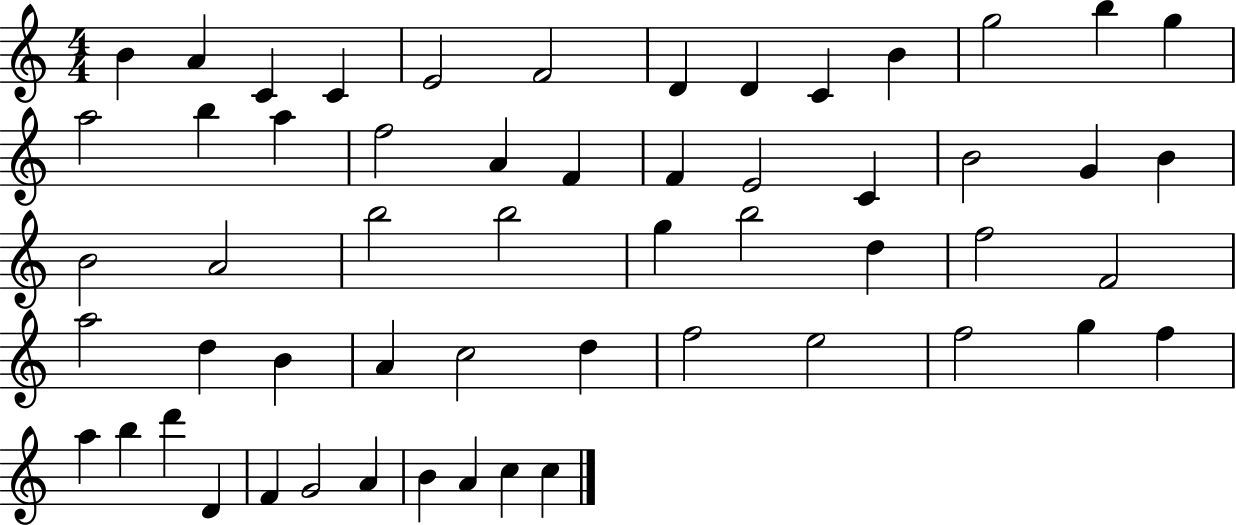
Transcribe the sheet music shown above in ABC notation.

X:1
T:
M:4/4
L:1/8
K:C
B2 A2 C2 C2 | E4 F4 | D2 D2 C2 B2 | g4 b2 g2 |
a4 b2 a2 | f4 A2 F2 | F2 E4 C2 | B4 G2 B2 |
B4 A4 | b4 b4 | g2 b4 d2 | f4 F4 |
a4 d2 B2 | A2 c4 d2 | f4 e4 | f4 g2 f2 |
a2 b2 d'2 D2 | F2 G4 A2 | B2 A2 c2 c2 |]